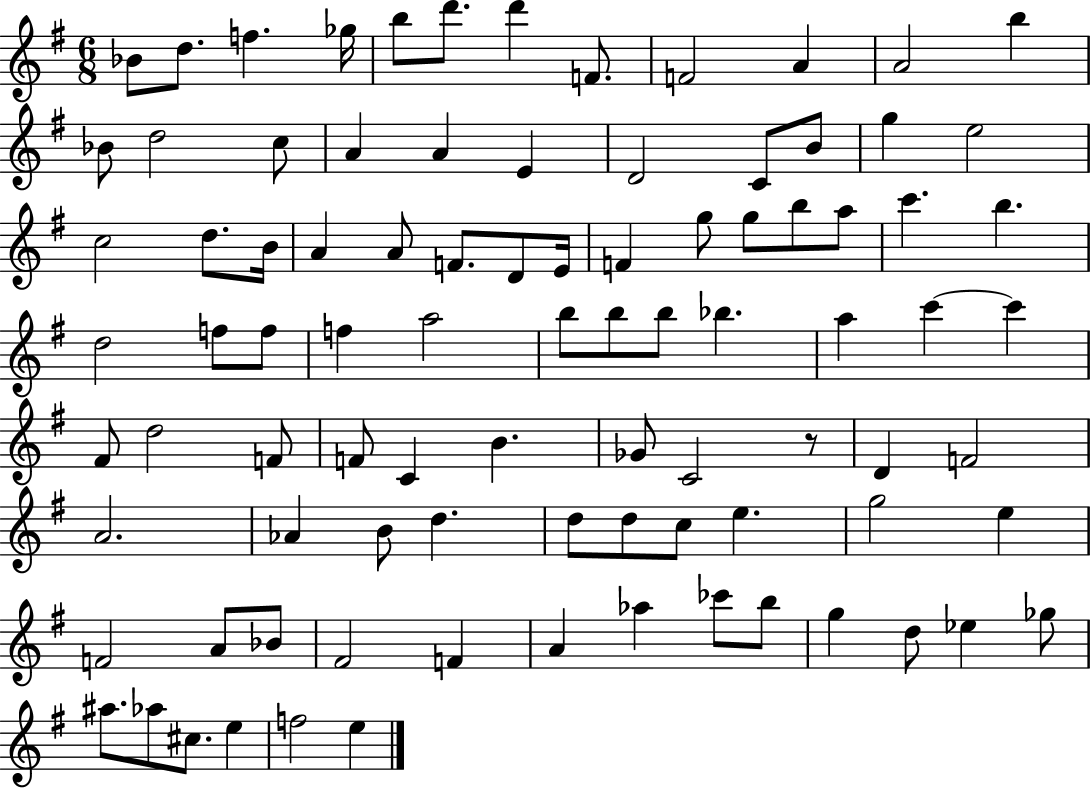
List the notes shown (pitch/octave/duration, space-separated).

Bb4/e D5/e. F5/q. Gb5/s B5/e D6/e. D6/q F4/e. F4/h A4/q A4/h B5/q Bb4/e D5/h C5/e A4/q A4/q E4/q D4/h C4/e B4/e G5/q E5/h C5/h D5/e. B4/s A4/q A4/e F4/e. D4/e E4/s F4/q G5/e G5/e B5/e A5/e C6/q. B5/q. D5/h F5/e F5/e F5/q A5/h B5/e B5/e B5/e Bb5/q. A5/q C6/q C6/q F#4/e D5/h F4/e F4/e C4/q B4/q. Gb4/e C4/h R/e D4/q F4/h A4/h. Ab4/q B4/e D5/q. D5/e D5/e C5/e E5/q. G5/h E5/q F4/h A4/e Bb4/e F#4/h F4/q A4/q Ab5/q Cb6/e B5/e G5/q D5/e Eb5/q Gb5/e A#5/e. Ab5/e C#5/e. E5/q F5/h E5/q